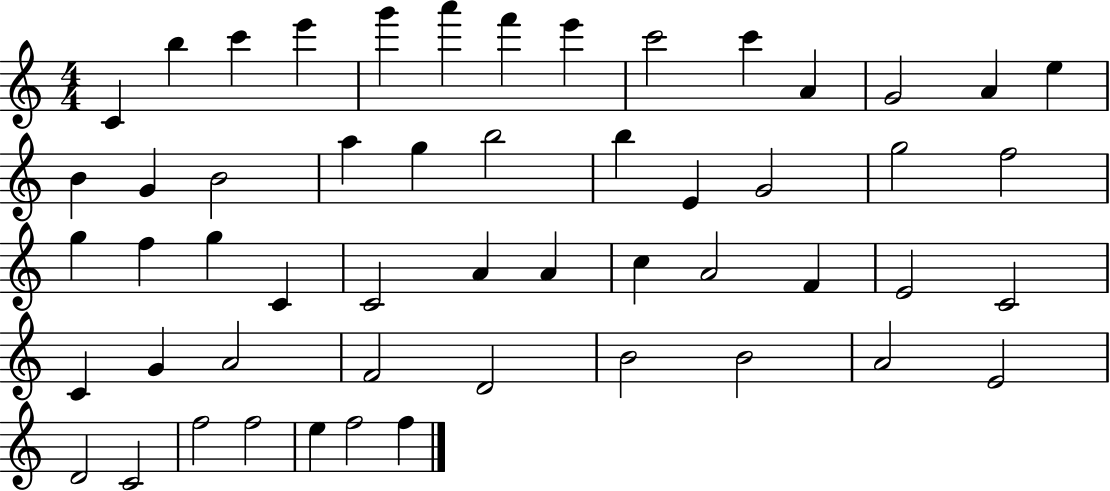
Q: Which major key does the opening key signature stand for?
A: C major